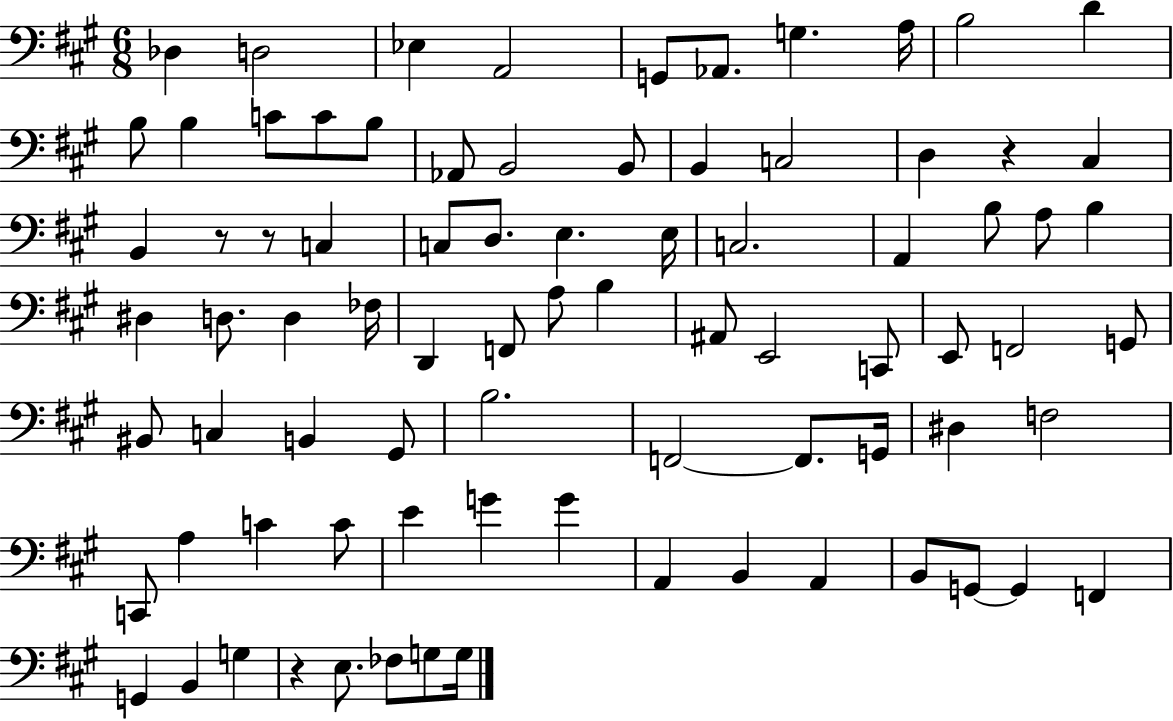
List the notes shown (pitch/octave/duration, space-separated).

Db3/q D3/h Eb3/q A2/h G2/e Ab2/e. G3/q. A3/s B3/h D4/q B3/e B3/q C4/e C4/e B3/e Ab2/e B2/h B2/e B2/q C3/h D3/q R/q C#3/q B2/q R/e R/e C3/q C3/e D3/e. E3/q. E3/s C3/h. A2/q B3/e A3/e B3/q D#3/q D3/e. D3/q Fb3/s D2/q F2/e A3/e B3/q A#2/e E2/h C2/e E2/e F2/h G2/e B#2/e C3/q B2/q G#2/e B3/h. F2/h F2/e. G2/s D#3/q F3/h C2/e A3/q C4/q C4/e E4/q G4/q G4/q A2/q B2/q A2/q B2/e G2/e G2/q F2/q G2/q B2/q G3/q R/q E3/e. Fb3/e G3/e G3/s